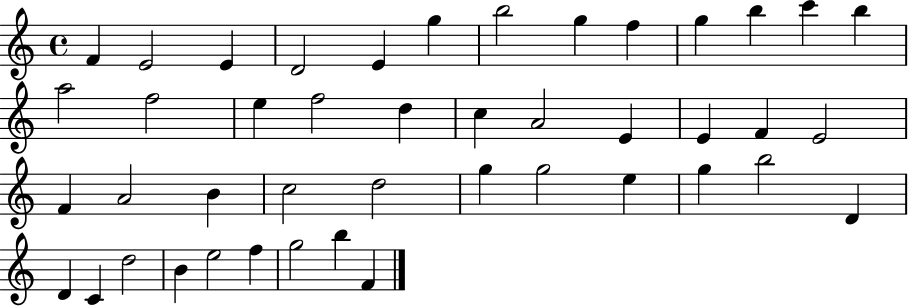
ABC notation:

X:1
T:
M:C
L:1/8
K:C
F2 E4 E2 | D4 E2 g2 | b4 g2 f2 | g2 b2 c'2 b2 |
a4 f4 | e2 f4 d2 | c2 A4 E2 | E2 F2 E4 |
F2 A4 B2 | c4 d4 | g2 g4 e2 | g2 b4 D2 |
D2 C2 d4 | B2 e4 f2 | g4 b2 F2 |]